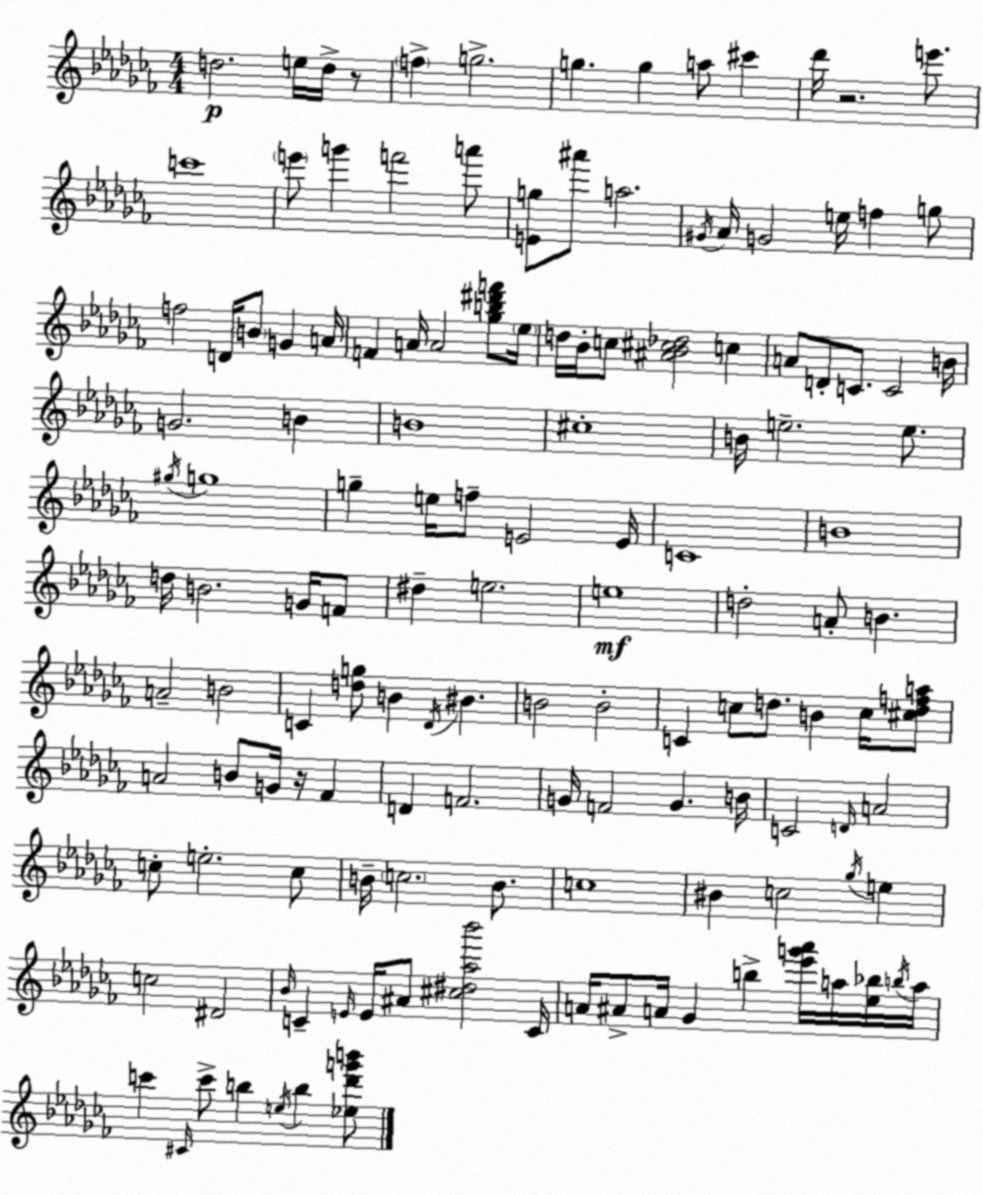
X:1
T:
M:4/4
L:1/8
K:Abm
!p!=d6 =e/2 !accent!=d/2 z | !accent!=f2 !accent!=g6 | =g3 =g2 =a ^c'2 | d'/2 z6 =e'3/2 |
=c'8 | =e' =g'2 =f'4 =a' | [=E=g] ^a' =a6 | {/^G/2} A/2 =G4 =e/2 =f2 =g |
=f4 =D/2 =B =G2 =A/2 | =F2 =A/2 =A4 [g=b^d'=f'] e/2 | =d/2 .B/2 =c [^AB^c_d]4 =c2 | =A .=D =C3/2 =C4 =B/2 |
=G6 =B2 | =B8 | .^c8 | =B/2 !tenuto!=e6 =e3/2 |
{/^g/2} =g8 | !tenuto!=g2 =e/2 !tenuto!=f =E4 =E/2 | =C8 | =B8 |
=d/2 =B6 =G/2 =F | !tenuto!^d2 =e6 | !mf!=e8 | .=d4 .=A =B3 |
!tenuto!=A4 =B4 | =C2 [=d=g] =B2 {/_D/2} ^B3 | =B4 .=B4 | =C2 =c =d3/2 =B2 =c/2 [^c=d=f=a] |
=A4 =B =G/2 z/2 F2 | =D2 =F6 | =G/2 =F4 =G3 =B/2 | =C4 {=D/2} =A4 |
.=c .=e6 =c | !tenuto!=B/2 =c6 =B3/2 | =c8 | ^B2 =c4 {/g/2} =e2 |
=c4 ^D4 | {B/2} !tenuto!=C2 {=E/2} =E/2 ^A [^c^d_ab']4 =C/2 | =A/2 !accent!^A =A/2 G2 !accent!=b2 [e'=g'_a']/2 =a/2 [e_b]/2 {/=b/2} =a/2 | =c'2 {^C/2} !accent!=c' =b2 {/=e/2} =b2 [_ed'=g'=b'] |]